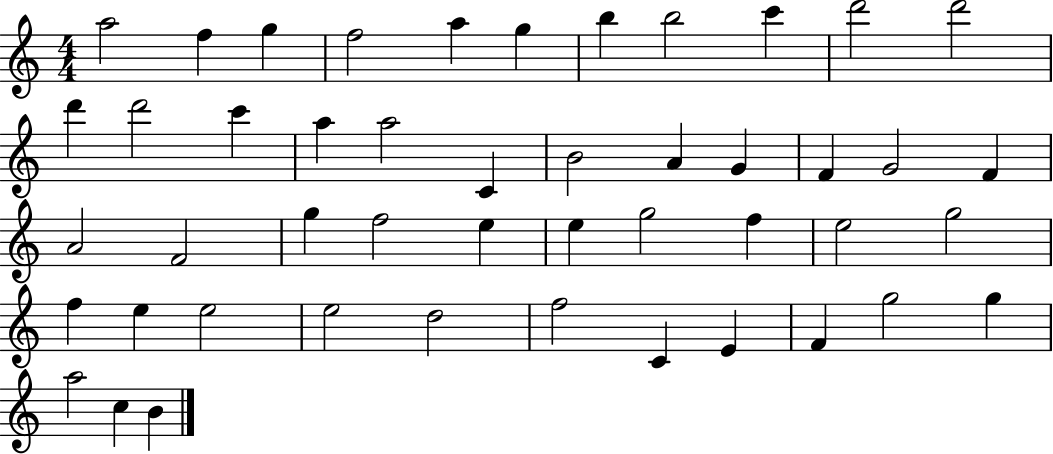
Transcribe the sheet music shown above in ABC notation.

X:1
T:
M:4/4
L:1/8
K:C
a4 f2 g2 | f4 a2 g2 | b2 b4 c'2 | d'4 d'4 |
d'2 d'4 c'2 | a2 a4 C2 | B4 A2 G2 | F2 G4 F2 |
A4 F4 | g2 f4 e2 | e2 g4 f2 | e4 g4 |
f2 e2 e4 | e4 d4 | f4 C2 E2 | F2 g4 g2 |
a4 c2 B2 |]